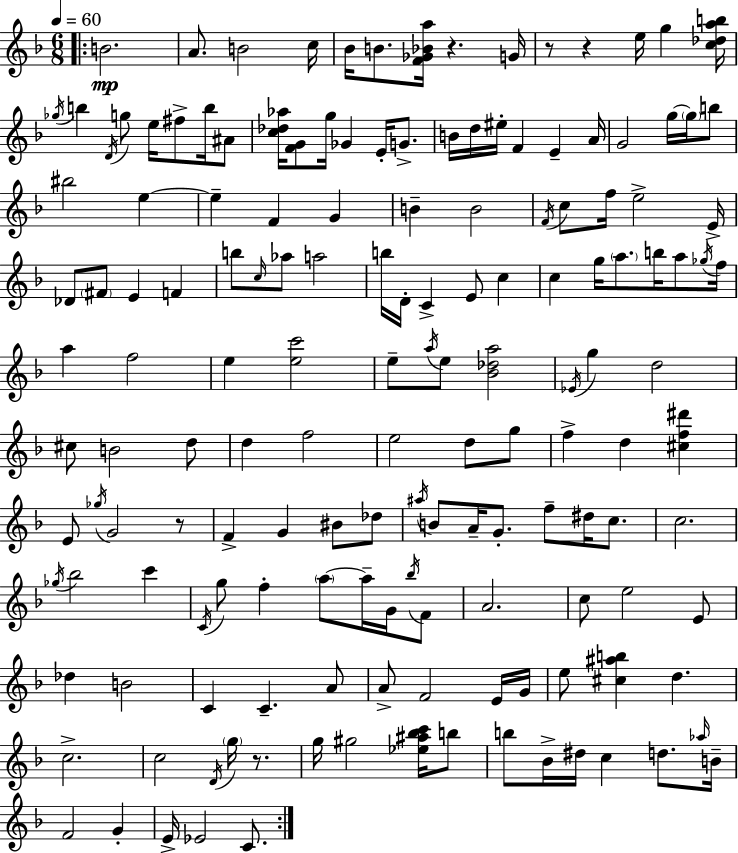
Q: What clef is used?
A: treble